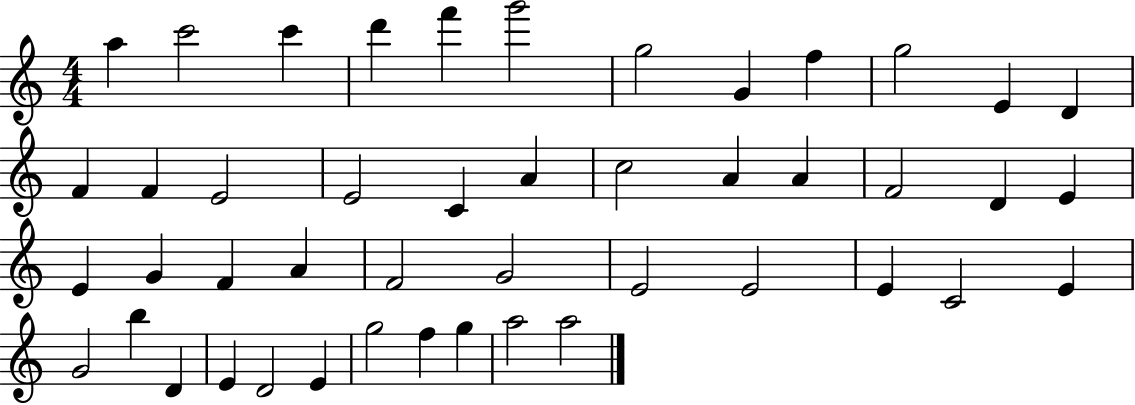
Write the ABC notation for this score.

X:1
T:
M:4/4
L:1/8
K:C
a2 c'4 c'2 | d'2 f'2 g'4 | g4 G2 f2 | g4 E2 D2 |
F2 F2 E4 | E4 C2 A2 | c4 A2 A2 | F4 D2 E2 |
E2 G2 F2 A2 | F4 G4 | E4 E4 | E2 C4 E2 |
G4 b2 D2 | E2 D4 E2 | g4 f2 g2 | a4 a4 |]